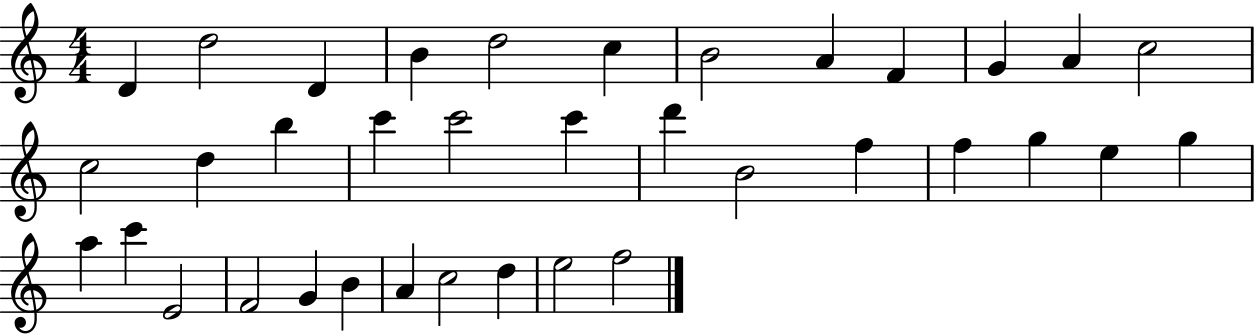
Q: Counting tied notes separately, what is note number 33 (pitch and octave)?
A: C5